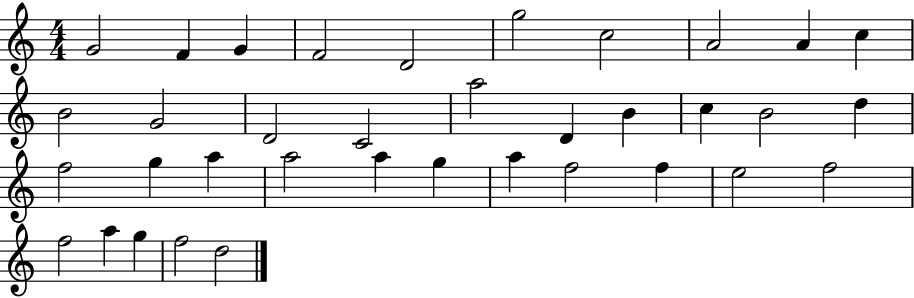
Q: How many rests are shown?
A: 0